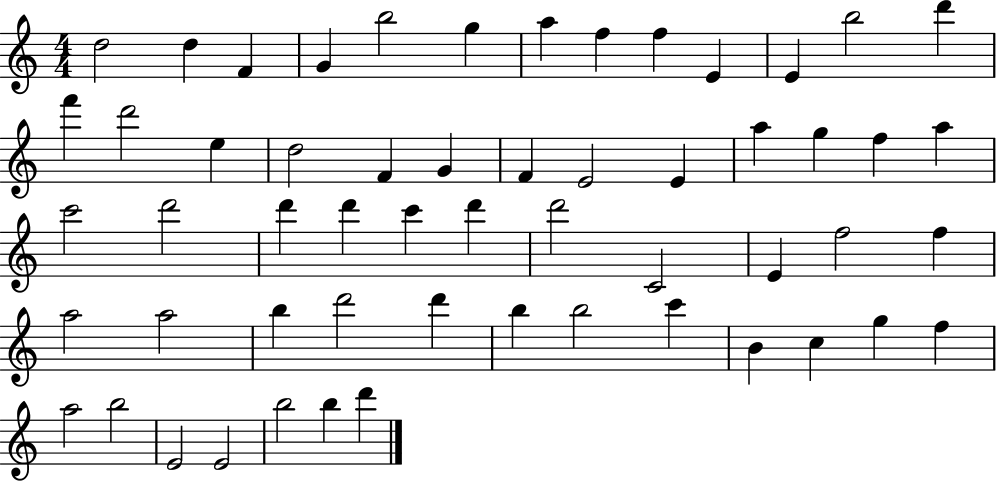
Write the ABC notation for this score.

X:1
T:
M:4/4
L:1/8
K:C
d4 d2 F2 | G2 b4 g2 | a2 f2 f2 E2 | E2 b4 d'2 |
f'2 d'4 e2 | d4 F2 G2 | F2 E4 E2 | a2 g2 f2 a2 |
c'4 d'4 | d'2 d'2 c'2 d'2 | d'4 C4 | E2 f4 f2 |
a4 a4 | b2 d'4 d'2 | b2 b4 c'2 | B2 c2 g2 f2 |
a4 b4 | E4 E4 | b4 b2 d'2 |]